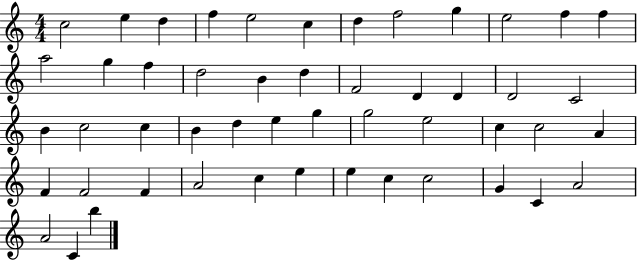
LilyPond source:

{
  \clef treble
  \numericTimeSignature
  \time 4/4
  \key c \major
  c''2 e''4 d''4 | f''4 e''2 c''4 | d''4 f''2 g''4 | e''2 f''4 f''4 | \break a''2 g''4 f''4 | d''2 b'4 d''4 | f'2 d'4 d'4 | d'2 c'2 | \break b'4 c''2 c''4 | b'4 d''4 e''4 g''4 | g''2 e''2 | c''4 c''2 a'4 | \break f'4 f'2 f'4 | a'2 c''4 e''4 | e''4 c''4 c''2 | g'4 c'4 a'2 | \break a'2 c'4 b''4 | \bar "|."
}